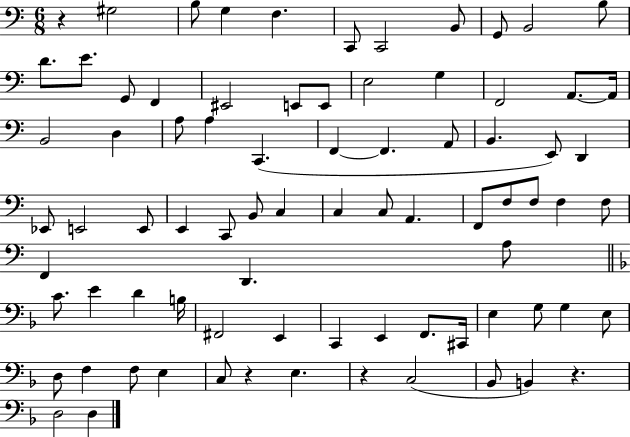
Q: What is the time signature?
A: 6/8